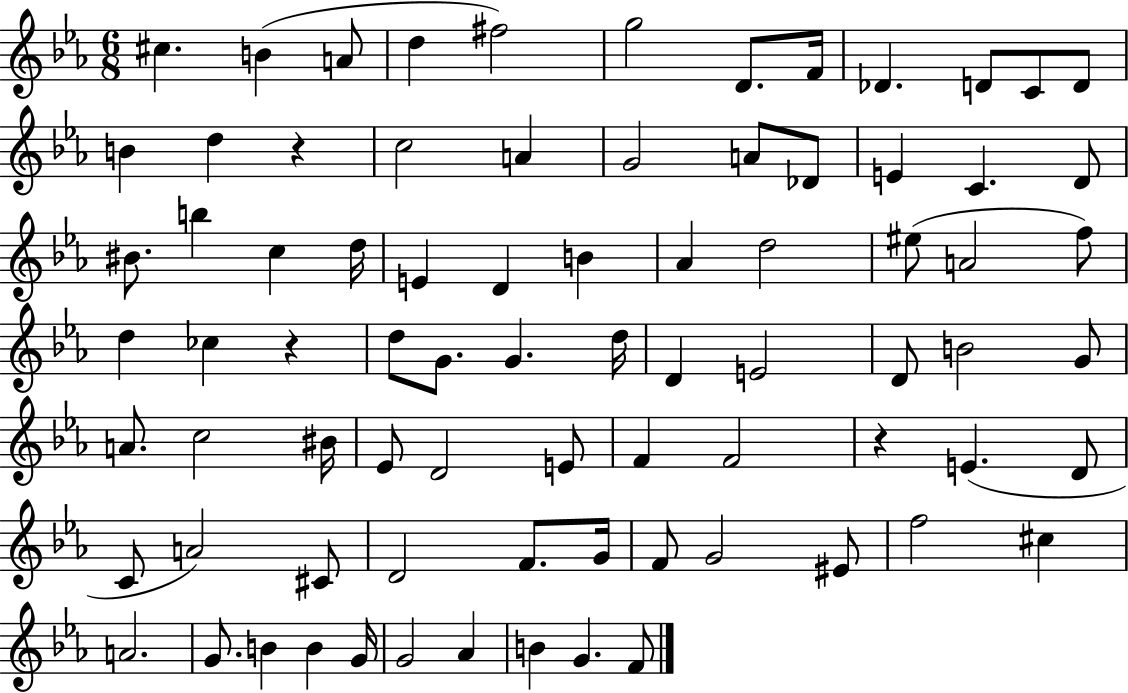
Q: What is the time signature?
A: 6/8